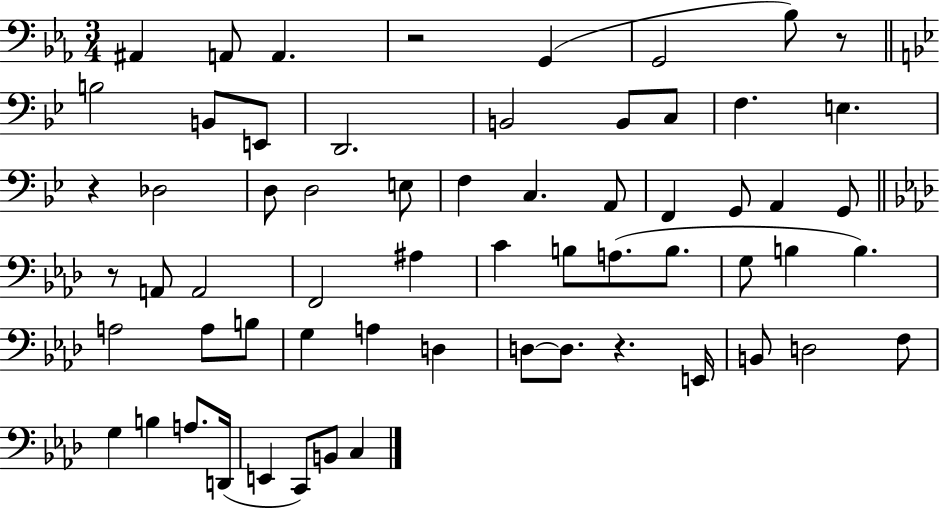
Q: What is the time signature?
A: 3/4